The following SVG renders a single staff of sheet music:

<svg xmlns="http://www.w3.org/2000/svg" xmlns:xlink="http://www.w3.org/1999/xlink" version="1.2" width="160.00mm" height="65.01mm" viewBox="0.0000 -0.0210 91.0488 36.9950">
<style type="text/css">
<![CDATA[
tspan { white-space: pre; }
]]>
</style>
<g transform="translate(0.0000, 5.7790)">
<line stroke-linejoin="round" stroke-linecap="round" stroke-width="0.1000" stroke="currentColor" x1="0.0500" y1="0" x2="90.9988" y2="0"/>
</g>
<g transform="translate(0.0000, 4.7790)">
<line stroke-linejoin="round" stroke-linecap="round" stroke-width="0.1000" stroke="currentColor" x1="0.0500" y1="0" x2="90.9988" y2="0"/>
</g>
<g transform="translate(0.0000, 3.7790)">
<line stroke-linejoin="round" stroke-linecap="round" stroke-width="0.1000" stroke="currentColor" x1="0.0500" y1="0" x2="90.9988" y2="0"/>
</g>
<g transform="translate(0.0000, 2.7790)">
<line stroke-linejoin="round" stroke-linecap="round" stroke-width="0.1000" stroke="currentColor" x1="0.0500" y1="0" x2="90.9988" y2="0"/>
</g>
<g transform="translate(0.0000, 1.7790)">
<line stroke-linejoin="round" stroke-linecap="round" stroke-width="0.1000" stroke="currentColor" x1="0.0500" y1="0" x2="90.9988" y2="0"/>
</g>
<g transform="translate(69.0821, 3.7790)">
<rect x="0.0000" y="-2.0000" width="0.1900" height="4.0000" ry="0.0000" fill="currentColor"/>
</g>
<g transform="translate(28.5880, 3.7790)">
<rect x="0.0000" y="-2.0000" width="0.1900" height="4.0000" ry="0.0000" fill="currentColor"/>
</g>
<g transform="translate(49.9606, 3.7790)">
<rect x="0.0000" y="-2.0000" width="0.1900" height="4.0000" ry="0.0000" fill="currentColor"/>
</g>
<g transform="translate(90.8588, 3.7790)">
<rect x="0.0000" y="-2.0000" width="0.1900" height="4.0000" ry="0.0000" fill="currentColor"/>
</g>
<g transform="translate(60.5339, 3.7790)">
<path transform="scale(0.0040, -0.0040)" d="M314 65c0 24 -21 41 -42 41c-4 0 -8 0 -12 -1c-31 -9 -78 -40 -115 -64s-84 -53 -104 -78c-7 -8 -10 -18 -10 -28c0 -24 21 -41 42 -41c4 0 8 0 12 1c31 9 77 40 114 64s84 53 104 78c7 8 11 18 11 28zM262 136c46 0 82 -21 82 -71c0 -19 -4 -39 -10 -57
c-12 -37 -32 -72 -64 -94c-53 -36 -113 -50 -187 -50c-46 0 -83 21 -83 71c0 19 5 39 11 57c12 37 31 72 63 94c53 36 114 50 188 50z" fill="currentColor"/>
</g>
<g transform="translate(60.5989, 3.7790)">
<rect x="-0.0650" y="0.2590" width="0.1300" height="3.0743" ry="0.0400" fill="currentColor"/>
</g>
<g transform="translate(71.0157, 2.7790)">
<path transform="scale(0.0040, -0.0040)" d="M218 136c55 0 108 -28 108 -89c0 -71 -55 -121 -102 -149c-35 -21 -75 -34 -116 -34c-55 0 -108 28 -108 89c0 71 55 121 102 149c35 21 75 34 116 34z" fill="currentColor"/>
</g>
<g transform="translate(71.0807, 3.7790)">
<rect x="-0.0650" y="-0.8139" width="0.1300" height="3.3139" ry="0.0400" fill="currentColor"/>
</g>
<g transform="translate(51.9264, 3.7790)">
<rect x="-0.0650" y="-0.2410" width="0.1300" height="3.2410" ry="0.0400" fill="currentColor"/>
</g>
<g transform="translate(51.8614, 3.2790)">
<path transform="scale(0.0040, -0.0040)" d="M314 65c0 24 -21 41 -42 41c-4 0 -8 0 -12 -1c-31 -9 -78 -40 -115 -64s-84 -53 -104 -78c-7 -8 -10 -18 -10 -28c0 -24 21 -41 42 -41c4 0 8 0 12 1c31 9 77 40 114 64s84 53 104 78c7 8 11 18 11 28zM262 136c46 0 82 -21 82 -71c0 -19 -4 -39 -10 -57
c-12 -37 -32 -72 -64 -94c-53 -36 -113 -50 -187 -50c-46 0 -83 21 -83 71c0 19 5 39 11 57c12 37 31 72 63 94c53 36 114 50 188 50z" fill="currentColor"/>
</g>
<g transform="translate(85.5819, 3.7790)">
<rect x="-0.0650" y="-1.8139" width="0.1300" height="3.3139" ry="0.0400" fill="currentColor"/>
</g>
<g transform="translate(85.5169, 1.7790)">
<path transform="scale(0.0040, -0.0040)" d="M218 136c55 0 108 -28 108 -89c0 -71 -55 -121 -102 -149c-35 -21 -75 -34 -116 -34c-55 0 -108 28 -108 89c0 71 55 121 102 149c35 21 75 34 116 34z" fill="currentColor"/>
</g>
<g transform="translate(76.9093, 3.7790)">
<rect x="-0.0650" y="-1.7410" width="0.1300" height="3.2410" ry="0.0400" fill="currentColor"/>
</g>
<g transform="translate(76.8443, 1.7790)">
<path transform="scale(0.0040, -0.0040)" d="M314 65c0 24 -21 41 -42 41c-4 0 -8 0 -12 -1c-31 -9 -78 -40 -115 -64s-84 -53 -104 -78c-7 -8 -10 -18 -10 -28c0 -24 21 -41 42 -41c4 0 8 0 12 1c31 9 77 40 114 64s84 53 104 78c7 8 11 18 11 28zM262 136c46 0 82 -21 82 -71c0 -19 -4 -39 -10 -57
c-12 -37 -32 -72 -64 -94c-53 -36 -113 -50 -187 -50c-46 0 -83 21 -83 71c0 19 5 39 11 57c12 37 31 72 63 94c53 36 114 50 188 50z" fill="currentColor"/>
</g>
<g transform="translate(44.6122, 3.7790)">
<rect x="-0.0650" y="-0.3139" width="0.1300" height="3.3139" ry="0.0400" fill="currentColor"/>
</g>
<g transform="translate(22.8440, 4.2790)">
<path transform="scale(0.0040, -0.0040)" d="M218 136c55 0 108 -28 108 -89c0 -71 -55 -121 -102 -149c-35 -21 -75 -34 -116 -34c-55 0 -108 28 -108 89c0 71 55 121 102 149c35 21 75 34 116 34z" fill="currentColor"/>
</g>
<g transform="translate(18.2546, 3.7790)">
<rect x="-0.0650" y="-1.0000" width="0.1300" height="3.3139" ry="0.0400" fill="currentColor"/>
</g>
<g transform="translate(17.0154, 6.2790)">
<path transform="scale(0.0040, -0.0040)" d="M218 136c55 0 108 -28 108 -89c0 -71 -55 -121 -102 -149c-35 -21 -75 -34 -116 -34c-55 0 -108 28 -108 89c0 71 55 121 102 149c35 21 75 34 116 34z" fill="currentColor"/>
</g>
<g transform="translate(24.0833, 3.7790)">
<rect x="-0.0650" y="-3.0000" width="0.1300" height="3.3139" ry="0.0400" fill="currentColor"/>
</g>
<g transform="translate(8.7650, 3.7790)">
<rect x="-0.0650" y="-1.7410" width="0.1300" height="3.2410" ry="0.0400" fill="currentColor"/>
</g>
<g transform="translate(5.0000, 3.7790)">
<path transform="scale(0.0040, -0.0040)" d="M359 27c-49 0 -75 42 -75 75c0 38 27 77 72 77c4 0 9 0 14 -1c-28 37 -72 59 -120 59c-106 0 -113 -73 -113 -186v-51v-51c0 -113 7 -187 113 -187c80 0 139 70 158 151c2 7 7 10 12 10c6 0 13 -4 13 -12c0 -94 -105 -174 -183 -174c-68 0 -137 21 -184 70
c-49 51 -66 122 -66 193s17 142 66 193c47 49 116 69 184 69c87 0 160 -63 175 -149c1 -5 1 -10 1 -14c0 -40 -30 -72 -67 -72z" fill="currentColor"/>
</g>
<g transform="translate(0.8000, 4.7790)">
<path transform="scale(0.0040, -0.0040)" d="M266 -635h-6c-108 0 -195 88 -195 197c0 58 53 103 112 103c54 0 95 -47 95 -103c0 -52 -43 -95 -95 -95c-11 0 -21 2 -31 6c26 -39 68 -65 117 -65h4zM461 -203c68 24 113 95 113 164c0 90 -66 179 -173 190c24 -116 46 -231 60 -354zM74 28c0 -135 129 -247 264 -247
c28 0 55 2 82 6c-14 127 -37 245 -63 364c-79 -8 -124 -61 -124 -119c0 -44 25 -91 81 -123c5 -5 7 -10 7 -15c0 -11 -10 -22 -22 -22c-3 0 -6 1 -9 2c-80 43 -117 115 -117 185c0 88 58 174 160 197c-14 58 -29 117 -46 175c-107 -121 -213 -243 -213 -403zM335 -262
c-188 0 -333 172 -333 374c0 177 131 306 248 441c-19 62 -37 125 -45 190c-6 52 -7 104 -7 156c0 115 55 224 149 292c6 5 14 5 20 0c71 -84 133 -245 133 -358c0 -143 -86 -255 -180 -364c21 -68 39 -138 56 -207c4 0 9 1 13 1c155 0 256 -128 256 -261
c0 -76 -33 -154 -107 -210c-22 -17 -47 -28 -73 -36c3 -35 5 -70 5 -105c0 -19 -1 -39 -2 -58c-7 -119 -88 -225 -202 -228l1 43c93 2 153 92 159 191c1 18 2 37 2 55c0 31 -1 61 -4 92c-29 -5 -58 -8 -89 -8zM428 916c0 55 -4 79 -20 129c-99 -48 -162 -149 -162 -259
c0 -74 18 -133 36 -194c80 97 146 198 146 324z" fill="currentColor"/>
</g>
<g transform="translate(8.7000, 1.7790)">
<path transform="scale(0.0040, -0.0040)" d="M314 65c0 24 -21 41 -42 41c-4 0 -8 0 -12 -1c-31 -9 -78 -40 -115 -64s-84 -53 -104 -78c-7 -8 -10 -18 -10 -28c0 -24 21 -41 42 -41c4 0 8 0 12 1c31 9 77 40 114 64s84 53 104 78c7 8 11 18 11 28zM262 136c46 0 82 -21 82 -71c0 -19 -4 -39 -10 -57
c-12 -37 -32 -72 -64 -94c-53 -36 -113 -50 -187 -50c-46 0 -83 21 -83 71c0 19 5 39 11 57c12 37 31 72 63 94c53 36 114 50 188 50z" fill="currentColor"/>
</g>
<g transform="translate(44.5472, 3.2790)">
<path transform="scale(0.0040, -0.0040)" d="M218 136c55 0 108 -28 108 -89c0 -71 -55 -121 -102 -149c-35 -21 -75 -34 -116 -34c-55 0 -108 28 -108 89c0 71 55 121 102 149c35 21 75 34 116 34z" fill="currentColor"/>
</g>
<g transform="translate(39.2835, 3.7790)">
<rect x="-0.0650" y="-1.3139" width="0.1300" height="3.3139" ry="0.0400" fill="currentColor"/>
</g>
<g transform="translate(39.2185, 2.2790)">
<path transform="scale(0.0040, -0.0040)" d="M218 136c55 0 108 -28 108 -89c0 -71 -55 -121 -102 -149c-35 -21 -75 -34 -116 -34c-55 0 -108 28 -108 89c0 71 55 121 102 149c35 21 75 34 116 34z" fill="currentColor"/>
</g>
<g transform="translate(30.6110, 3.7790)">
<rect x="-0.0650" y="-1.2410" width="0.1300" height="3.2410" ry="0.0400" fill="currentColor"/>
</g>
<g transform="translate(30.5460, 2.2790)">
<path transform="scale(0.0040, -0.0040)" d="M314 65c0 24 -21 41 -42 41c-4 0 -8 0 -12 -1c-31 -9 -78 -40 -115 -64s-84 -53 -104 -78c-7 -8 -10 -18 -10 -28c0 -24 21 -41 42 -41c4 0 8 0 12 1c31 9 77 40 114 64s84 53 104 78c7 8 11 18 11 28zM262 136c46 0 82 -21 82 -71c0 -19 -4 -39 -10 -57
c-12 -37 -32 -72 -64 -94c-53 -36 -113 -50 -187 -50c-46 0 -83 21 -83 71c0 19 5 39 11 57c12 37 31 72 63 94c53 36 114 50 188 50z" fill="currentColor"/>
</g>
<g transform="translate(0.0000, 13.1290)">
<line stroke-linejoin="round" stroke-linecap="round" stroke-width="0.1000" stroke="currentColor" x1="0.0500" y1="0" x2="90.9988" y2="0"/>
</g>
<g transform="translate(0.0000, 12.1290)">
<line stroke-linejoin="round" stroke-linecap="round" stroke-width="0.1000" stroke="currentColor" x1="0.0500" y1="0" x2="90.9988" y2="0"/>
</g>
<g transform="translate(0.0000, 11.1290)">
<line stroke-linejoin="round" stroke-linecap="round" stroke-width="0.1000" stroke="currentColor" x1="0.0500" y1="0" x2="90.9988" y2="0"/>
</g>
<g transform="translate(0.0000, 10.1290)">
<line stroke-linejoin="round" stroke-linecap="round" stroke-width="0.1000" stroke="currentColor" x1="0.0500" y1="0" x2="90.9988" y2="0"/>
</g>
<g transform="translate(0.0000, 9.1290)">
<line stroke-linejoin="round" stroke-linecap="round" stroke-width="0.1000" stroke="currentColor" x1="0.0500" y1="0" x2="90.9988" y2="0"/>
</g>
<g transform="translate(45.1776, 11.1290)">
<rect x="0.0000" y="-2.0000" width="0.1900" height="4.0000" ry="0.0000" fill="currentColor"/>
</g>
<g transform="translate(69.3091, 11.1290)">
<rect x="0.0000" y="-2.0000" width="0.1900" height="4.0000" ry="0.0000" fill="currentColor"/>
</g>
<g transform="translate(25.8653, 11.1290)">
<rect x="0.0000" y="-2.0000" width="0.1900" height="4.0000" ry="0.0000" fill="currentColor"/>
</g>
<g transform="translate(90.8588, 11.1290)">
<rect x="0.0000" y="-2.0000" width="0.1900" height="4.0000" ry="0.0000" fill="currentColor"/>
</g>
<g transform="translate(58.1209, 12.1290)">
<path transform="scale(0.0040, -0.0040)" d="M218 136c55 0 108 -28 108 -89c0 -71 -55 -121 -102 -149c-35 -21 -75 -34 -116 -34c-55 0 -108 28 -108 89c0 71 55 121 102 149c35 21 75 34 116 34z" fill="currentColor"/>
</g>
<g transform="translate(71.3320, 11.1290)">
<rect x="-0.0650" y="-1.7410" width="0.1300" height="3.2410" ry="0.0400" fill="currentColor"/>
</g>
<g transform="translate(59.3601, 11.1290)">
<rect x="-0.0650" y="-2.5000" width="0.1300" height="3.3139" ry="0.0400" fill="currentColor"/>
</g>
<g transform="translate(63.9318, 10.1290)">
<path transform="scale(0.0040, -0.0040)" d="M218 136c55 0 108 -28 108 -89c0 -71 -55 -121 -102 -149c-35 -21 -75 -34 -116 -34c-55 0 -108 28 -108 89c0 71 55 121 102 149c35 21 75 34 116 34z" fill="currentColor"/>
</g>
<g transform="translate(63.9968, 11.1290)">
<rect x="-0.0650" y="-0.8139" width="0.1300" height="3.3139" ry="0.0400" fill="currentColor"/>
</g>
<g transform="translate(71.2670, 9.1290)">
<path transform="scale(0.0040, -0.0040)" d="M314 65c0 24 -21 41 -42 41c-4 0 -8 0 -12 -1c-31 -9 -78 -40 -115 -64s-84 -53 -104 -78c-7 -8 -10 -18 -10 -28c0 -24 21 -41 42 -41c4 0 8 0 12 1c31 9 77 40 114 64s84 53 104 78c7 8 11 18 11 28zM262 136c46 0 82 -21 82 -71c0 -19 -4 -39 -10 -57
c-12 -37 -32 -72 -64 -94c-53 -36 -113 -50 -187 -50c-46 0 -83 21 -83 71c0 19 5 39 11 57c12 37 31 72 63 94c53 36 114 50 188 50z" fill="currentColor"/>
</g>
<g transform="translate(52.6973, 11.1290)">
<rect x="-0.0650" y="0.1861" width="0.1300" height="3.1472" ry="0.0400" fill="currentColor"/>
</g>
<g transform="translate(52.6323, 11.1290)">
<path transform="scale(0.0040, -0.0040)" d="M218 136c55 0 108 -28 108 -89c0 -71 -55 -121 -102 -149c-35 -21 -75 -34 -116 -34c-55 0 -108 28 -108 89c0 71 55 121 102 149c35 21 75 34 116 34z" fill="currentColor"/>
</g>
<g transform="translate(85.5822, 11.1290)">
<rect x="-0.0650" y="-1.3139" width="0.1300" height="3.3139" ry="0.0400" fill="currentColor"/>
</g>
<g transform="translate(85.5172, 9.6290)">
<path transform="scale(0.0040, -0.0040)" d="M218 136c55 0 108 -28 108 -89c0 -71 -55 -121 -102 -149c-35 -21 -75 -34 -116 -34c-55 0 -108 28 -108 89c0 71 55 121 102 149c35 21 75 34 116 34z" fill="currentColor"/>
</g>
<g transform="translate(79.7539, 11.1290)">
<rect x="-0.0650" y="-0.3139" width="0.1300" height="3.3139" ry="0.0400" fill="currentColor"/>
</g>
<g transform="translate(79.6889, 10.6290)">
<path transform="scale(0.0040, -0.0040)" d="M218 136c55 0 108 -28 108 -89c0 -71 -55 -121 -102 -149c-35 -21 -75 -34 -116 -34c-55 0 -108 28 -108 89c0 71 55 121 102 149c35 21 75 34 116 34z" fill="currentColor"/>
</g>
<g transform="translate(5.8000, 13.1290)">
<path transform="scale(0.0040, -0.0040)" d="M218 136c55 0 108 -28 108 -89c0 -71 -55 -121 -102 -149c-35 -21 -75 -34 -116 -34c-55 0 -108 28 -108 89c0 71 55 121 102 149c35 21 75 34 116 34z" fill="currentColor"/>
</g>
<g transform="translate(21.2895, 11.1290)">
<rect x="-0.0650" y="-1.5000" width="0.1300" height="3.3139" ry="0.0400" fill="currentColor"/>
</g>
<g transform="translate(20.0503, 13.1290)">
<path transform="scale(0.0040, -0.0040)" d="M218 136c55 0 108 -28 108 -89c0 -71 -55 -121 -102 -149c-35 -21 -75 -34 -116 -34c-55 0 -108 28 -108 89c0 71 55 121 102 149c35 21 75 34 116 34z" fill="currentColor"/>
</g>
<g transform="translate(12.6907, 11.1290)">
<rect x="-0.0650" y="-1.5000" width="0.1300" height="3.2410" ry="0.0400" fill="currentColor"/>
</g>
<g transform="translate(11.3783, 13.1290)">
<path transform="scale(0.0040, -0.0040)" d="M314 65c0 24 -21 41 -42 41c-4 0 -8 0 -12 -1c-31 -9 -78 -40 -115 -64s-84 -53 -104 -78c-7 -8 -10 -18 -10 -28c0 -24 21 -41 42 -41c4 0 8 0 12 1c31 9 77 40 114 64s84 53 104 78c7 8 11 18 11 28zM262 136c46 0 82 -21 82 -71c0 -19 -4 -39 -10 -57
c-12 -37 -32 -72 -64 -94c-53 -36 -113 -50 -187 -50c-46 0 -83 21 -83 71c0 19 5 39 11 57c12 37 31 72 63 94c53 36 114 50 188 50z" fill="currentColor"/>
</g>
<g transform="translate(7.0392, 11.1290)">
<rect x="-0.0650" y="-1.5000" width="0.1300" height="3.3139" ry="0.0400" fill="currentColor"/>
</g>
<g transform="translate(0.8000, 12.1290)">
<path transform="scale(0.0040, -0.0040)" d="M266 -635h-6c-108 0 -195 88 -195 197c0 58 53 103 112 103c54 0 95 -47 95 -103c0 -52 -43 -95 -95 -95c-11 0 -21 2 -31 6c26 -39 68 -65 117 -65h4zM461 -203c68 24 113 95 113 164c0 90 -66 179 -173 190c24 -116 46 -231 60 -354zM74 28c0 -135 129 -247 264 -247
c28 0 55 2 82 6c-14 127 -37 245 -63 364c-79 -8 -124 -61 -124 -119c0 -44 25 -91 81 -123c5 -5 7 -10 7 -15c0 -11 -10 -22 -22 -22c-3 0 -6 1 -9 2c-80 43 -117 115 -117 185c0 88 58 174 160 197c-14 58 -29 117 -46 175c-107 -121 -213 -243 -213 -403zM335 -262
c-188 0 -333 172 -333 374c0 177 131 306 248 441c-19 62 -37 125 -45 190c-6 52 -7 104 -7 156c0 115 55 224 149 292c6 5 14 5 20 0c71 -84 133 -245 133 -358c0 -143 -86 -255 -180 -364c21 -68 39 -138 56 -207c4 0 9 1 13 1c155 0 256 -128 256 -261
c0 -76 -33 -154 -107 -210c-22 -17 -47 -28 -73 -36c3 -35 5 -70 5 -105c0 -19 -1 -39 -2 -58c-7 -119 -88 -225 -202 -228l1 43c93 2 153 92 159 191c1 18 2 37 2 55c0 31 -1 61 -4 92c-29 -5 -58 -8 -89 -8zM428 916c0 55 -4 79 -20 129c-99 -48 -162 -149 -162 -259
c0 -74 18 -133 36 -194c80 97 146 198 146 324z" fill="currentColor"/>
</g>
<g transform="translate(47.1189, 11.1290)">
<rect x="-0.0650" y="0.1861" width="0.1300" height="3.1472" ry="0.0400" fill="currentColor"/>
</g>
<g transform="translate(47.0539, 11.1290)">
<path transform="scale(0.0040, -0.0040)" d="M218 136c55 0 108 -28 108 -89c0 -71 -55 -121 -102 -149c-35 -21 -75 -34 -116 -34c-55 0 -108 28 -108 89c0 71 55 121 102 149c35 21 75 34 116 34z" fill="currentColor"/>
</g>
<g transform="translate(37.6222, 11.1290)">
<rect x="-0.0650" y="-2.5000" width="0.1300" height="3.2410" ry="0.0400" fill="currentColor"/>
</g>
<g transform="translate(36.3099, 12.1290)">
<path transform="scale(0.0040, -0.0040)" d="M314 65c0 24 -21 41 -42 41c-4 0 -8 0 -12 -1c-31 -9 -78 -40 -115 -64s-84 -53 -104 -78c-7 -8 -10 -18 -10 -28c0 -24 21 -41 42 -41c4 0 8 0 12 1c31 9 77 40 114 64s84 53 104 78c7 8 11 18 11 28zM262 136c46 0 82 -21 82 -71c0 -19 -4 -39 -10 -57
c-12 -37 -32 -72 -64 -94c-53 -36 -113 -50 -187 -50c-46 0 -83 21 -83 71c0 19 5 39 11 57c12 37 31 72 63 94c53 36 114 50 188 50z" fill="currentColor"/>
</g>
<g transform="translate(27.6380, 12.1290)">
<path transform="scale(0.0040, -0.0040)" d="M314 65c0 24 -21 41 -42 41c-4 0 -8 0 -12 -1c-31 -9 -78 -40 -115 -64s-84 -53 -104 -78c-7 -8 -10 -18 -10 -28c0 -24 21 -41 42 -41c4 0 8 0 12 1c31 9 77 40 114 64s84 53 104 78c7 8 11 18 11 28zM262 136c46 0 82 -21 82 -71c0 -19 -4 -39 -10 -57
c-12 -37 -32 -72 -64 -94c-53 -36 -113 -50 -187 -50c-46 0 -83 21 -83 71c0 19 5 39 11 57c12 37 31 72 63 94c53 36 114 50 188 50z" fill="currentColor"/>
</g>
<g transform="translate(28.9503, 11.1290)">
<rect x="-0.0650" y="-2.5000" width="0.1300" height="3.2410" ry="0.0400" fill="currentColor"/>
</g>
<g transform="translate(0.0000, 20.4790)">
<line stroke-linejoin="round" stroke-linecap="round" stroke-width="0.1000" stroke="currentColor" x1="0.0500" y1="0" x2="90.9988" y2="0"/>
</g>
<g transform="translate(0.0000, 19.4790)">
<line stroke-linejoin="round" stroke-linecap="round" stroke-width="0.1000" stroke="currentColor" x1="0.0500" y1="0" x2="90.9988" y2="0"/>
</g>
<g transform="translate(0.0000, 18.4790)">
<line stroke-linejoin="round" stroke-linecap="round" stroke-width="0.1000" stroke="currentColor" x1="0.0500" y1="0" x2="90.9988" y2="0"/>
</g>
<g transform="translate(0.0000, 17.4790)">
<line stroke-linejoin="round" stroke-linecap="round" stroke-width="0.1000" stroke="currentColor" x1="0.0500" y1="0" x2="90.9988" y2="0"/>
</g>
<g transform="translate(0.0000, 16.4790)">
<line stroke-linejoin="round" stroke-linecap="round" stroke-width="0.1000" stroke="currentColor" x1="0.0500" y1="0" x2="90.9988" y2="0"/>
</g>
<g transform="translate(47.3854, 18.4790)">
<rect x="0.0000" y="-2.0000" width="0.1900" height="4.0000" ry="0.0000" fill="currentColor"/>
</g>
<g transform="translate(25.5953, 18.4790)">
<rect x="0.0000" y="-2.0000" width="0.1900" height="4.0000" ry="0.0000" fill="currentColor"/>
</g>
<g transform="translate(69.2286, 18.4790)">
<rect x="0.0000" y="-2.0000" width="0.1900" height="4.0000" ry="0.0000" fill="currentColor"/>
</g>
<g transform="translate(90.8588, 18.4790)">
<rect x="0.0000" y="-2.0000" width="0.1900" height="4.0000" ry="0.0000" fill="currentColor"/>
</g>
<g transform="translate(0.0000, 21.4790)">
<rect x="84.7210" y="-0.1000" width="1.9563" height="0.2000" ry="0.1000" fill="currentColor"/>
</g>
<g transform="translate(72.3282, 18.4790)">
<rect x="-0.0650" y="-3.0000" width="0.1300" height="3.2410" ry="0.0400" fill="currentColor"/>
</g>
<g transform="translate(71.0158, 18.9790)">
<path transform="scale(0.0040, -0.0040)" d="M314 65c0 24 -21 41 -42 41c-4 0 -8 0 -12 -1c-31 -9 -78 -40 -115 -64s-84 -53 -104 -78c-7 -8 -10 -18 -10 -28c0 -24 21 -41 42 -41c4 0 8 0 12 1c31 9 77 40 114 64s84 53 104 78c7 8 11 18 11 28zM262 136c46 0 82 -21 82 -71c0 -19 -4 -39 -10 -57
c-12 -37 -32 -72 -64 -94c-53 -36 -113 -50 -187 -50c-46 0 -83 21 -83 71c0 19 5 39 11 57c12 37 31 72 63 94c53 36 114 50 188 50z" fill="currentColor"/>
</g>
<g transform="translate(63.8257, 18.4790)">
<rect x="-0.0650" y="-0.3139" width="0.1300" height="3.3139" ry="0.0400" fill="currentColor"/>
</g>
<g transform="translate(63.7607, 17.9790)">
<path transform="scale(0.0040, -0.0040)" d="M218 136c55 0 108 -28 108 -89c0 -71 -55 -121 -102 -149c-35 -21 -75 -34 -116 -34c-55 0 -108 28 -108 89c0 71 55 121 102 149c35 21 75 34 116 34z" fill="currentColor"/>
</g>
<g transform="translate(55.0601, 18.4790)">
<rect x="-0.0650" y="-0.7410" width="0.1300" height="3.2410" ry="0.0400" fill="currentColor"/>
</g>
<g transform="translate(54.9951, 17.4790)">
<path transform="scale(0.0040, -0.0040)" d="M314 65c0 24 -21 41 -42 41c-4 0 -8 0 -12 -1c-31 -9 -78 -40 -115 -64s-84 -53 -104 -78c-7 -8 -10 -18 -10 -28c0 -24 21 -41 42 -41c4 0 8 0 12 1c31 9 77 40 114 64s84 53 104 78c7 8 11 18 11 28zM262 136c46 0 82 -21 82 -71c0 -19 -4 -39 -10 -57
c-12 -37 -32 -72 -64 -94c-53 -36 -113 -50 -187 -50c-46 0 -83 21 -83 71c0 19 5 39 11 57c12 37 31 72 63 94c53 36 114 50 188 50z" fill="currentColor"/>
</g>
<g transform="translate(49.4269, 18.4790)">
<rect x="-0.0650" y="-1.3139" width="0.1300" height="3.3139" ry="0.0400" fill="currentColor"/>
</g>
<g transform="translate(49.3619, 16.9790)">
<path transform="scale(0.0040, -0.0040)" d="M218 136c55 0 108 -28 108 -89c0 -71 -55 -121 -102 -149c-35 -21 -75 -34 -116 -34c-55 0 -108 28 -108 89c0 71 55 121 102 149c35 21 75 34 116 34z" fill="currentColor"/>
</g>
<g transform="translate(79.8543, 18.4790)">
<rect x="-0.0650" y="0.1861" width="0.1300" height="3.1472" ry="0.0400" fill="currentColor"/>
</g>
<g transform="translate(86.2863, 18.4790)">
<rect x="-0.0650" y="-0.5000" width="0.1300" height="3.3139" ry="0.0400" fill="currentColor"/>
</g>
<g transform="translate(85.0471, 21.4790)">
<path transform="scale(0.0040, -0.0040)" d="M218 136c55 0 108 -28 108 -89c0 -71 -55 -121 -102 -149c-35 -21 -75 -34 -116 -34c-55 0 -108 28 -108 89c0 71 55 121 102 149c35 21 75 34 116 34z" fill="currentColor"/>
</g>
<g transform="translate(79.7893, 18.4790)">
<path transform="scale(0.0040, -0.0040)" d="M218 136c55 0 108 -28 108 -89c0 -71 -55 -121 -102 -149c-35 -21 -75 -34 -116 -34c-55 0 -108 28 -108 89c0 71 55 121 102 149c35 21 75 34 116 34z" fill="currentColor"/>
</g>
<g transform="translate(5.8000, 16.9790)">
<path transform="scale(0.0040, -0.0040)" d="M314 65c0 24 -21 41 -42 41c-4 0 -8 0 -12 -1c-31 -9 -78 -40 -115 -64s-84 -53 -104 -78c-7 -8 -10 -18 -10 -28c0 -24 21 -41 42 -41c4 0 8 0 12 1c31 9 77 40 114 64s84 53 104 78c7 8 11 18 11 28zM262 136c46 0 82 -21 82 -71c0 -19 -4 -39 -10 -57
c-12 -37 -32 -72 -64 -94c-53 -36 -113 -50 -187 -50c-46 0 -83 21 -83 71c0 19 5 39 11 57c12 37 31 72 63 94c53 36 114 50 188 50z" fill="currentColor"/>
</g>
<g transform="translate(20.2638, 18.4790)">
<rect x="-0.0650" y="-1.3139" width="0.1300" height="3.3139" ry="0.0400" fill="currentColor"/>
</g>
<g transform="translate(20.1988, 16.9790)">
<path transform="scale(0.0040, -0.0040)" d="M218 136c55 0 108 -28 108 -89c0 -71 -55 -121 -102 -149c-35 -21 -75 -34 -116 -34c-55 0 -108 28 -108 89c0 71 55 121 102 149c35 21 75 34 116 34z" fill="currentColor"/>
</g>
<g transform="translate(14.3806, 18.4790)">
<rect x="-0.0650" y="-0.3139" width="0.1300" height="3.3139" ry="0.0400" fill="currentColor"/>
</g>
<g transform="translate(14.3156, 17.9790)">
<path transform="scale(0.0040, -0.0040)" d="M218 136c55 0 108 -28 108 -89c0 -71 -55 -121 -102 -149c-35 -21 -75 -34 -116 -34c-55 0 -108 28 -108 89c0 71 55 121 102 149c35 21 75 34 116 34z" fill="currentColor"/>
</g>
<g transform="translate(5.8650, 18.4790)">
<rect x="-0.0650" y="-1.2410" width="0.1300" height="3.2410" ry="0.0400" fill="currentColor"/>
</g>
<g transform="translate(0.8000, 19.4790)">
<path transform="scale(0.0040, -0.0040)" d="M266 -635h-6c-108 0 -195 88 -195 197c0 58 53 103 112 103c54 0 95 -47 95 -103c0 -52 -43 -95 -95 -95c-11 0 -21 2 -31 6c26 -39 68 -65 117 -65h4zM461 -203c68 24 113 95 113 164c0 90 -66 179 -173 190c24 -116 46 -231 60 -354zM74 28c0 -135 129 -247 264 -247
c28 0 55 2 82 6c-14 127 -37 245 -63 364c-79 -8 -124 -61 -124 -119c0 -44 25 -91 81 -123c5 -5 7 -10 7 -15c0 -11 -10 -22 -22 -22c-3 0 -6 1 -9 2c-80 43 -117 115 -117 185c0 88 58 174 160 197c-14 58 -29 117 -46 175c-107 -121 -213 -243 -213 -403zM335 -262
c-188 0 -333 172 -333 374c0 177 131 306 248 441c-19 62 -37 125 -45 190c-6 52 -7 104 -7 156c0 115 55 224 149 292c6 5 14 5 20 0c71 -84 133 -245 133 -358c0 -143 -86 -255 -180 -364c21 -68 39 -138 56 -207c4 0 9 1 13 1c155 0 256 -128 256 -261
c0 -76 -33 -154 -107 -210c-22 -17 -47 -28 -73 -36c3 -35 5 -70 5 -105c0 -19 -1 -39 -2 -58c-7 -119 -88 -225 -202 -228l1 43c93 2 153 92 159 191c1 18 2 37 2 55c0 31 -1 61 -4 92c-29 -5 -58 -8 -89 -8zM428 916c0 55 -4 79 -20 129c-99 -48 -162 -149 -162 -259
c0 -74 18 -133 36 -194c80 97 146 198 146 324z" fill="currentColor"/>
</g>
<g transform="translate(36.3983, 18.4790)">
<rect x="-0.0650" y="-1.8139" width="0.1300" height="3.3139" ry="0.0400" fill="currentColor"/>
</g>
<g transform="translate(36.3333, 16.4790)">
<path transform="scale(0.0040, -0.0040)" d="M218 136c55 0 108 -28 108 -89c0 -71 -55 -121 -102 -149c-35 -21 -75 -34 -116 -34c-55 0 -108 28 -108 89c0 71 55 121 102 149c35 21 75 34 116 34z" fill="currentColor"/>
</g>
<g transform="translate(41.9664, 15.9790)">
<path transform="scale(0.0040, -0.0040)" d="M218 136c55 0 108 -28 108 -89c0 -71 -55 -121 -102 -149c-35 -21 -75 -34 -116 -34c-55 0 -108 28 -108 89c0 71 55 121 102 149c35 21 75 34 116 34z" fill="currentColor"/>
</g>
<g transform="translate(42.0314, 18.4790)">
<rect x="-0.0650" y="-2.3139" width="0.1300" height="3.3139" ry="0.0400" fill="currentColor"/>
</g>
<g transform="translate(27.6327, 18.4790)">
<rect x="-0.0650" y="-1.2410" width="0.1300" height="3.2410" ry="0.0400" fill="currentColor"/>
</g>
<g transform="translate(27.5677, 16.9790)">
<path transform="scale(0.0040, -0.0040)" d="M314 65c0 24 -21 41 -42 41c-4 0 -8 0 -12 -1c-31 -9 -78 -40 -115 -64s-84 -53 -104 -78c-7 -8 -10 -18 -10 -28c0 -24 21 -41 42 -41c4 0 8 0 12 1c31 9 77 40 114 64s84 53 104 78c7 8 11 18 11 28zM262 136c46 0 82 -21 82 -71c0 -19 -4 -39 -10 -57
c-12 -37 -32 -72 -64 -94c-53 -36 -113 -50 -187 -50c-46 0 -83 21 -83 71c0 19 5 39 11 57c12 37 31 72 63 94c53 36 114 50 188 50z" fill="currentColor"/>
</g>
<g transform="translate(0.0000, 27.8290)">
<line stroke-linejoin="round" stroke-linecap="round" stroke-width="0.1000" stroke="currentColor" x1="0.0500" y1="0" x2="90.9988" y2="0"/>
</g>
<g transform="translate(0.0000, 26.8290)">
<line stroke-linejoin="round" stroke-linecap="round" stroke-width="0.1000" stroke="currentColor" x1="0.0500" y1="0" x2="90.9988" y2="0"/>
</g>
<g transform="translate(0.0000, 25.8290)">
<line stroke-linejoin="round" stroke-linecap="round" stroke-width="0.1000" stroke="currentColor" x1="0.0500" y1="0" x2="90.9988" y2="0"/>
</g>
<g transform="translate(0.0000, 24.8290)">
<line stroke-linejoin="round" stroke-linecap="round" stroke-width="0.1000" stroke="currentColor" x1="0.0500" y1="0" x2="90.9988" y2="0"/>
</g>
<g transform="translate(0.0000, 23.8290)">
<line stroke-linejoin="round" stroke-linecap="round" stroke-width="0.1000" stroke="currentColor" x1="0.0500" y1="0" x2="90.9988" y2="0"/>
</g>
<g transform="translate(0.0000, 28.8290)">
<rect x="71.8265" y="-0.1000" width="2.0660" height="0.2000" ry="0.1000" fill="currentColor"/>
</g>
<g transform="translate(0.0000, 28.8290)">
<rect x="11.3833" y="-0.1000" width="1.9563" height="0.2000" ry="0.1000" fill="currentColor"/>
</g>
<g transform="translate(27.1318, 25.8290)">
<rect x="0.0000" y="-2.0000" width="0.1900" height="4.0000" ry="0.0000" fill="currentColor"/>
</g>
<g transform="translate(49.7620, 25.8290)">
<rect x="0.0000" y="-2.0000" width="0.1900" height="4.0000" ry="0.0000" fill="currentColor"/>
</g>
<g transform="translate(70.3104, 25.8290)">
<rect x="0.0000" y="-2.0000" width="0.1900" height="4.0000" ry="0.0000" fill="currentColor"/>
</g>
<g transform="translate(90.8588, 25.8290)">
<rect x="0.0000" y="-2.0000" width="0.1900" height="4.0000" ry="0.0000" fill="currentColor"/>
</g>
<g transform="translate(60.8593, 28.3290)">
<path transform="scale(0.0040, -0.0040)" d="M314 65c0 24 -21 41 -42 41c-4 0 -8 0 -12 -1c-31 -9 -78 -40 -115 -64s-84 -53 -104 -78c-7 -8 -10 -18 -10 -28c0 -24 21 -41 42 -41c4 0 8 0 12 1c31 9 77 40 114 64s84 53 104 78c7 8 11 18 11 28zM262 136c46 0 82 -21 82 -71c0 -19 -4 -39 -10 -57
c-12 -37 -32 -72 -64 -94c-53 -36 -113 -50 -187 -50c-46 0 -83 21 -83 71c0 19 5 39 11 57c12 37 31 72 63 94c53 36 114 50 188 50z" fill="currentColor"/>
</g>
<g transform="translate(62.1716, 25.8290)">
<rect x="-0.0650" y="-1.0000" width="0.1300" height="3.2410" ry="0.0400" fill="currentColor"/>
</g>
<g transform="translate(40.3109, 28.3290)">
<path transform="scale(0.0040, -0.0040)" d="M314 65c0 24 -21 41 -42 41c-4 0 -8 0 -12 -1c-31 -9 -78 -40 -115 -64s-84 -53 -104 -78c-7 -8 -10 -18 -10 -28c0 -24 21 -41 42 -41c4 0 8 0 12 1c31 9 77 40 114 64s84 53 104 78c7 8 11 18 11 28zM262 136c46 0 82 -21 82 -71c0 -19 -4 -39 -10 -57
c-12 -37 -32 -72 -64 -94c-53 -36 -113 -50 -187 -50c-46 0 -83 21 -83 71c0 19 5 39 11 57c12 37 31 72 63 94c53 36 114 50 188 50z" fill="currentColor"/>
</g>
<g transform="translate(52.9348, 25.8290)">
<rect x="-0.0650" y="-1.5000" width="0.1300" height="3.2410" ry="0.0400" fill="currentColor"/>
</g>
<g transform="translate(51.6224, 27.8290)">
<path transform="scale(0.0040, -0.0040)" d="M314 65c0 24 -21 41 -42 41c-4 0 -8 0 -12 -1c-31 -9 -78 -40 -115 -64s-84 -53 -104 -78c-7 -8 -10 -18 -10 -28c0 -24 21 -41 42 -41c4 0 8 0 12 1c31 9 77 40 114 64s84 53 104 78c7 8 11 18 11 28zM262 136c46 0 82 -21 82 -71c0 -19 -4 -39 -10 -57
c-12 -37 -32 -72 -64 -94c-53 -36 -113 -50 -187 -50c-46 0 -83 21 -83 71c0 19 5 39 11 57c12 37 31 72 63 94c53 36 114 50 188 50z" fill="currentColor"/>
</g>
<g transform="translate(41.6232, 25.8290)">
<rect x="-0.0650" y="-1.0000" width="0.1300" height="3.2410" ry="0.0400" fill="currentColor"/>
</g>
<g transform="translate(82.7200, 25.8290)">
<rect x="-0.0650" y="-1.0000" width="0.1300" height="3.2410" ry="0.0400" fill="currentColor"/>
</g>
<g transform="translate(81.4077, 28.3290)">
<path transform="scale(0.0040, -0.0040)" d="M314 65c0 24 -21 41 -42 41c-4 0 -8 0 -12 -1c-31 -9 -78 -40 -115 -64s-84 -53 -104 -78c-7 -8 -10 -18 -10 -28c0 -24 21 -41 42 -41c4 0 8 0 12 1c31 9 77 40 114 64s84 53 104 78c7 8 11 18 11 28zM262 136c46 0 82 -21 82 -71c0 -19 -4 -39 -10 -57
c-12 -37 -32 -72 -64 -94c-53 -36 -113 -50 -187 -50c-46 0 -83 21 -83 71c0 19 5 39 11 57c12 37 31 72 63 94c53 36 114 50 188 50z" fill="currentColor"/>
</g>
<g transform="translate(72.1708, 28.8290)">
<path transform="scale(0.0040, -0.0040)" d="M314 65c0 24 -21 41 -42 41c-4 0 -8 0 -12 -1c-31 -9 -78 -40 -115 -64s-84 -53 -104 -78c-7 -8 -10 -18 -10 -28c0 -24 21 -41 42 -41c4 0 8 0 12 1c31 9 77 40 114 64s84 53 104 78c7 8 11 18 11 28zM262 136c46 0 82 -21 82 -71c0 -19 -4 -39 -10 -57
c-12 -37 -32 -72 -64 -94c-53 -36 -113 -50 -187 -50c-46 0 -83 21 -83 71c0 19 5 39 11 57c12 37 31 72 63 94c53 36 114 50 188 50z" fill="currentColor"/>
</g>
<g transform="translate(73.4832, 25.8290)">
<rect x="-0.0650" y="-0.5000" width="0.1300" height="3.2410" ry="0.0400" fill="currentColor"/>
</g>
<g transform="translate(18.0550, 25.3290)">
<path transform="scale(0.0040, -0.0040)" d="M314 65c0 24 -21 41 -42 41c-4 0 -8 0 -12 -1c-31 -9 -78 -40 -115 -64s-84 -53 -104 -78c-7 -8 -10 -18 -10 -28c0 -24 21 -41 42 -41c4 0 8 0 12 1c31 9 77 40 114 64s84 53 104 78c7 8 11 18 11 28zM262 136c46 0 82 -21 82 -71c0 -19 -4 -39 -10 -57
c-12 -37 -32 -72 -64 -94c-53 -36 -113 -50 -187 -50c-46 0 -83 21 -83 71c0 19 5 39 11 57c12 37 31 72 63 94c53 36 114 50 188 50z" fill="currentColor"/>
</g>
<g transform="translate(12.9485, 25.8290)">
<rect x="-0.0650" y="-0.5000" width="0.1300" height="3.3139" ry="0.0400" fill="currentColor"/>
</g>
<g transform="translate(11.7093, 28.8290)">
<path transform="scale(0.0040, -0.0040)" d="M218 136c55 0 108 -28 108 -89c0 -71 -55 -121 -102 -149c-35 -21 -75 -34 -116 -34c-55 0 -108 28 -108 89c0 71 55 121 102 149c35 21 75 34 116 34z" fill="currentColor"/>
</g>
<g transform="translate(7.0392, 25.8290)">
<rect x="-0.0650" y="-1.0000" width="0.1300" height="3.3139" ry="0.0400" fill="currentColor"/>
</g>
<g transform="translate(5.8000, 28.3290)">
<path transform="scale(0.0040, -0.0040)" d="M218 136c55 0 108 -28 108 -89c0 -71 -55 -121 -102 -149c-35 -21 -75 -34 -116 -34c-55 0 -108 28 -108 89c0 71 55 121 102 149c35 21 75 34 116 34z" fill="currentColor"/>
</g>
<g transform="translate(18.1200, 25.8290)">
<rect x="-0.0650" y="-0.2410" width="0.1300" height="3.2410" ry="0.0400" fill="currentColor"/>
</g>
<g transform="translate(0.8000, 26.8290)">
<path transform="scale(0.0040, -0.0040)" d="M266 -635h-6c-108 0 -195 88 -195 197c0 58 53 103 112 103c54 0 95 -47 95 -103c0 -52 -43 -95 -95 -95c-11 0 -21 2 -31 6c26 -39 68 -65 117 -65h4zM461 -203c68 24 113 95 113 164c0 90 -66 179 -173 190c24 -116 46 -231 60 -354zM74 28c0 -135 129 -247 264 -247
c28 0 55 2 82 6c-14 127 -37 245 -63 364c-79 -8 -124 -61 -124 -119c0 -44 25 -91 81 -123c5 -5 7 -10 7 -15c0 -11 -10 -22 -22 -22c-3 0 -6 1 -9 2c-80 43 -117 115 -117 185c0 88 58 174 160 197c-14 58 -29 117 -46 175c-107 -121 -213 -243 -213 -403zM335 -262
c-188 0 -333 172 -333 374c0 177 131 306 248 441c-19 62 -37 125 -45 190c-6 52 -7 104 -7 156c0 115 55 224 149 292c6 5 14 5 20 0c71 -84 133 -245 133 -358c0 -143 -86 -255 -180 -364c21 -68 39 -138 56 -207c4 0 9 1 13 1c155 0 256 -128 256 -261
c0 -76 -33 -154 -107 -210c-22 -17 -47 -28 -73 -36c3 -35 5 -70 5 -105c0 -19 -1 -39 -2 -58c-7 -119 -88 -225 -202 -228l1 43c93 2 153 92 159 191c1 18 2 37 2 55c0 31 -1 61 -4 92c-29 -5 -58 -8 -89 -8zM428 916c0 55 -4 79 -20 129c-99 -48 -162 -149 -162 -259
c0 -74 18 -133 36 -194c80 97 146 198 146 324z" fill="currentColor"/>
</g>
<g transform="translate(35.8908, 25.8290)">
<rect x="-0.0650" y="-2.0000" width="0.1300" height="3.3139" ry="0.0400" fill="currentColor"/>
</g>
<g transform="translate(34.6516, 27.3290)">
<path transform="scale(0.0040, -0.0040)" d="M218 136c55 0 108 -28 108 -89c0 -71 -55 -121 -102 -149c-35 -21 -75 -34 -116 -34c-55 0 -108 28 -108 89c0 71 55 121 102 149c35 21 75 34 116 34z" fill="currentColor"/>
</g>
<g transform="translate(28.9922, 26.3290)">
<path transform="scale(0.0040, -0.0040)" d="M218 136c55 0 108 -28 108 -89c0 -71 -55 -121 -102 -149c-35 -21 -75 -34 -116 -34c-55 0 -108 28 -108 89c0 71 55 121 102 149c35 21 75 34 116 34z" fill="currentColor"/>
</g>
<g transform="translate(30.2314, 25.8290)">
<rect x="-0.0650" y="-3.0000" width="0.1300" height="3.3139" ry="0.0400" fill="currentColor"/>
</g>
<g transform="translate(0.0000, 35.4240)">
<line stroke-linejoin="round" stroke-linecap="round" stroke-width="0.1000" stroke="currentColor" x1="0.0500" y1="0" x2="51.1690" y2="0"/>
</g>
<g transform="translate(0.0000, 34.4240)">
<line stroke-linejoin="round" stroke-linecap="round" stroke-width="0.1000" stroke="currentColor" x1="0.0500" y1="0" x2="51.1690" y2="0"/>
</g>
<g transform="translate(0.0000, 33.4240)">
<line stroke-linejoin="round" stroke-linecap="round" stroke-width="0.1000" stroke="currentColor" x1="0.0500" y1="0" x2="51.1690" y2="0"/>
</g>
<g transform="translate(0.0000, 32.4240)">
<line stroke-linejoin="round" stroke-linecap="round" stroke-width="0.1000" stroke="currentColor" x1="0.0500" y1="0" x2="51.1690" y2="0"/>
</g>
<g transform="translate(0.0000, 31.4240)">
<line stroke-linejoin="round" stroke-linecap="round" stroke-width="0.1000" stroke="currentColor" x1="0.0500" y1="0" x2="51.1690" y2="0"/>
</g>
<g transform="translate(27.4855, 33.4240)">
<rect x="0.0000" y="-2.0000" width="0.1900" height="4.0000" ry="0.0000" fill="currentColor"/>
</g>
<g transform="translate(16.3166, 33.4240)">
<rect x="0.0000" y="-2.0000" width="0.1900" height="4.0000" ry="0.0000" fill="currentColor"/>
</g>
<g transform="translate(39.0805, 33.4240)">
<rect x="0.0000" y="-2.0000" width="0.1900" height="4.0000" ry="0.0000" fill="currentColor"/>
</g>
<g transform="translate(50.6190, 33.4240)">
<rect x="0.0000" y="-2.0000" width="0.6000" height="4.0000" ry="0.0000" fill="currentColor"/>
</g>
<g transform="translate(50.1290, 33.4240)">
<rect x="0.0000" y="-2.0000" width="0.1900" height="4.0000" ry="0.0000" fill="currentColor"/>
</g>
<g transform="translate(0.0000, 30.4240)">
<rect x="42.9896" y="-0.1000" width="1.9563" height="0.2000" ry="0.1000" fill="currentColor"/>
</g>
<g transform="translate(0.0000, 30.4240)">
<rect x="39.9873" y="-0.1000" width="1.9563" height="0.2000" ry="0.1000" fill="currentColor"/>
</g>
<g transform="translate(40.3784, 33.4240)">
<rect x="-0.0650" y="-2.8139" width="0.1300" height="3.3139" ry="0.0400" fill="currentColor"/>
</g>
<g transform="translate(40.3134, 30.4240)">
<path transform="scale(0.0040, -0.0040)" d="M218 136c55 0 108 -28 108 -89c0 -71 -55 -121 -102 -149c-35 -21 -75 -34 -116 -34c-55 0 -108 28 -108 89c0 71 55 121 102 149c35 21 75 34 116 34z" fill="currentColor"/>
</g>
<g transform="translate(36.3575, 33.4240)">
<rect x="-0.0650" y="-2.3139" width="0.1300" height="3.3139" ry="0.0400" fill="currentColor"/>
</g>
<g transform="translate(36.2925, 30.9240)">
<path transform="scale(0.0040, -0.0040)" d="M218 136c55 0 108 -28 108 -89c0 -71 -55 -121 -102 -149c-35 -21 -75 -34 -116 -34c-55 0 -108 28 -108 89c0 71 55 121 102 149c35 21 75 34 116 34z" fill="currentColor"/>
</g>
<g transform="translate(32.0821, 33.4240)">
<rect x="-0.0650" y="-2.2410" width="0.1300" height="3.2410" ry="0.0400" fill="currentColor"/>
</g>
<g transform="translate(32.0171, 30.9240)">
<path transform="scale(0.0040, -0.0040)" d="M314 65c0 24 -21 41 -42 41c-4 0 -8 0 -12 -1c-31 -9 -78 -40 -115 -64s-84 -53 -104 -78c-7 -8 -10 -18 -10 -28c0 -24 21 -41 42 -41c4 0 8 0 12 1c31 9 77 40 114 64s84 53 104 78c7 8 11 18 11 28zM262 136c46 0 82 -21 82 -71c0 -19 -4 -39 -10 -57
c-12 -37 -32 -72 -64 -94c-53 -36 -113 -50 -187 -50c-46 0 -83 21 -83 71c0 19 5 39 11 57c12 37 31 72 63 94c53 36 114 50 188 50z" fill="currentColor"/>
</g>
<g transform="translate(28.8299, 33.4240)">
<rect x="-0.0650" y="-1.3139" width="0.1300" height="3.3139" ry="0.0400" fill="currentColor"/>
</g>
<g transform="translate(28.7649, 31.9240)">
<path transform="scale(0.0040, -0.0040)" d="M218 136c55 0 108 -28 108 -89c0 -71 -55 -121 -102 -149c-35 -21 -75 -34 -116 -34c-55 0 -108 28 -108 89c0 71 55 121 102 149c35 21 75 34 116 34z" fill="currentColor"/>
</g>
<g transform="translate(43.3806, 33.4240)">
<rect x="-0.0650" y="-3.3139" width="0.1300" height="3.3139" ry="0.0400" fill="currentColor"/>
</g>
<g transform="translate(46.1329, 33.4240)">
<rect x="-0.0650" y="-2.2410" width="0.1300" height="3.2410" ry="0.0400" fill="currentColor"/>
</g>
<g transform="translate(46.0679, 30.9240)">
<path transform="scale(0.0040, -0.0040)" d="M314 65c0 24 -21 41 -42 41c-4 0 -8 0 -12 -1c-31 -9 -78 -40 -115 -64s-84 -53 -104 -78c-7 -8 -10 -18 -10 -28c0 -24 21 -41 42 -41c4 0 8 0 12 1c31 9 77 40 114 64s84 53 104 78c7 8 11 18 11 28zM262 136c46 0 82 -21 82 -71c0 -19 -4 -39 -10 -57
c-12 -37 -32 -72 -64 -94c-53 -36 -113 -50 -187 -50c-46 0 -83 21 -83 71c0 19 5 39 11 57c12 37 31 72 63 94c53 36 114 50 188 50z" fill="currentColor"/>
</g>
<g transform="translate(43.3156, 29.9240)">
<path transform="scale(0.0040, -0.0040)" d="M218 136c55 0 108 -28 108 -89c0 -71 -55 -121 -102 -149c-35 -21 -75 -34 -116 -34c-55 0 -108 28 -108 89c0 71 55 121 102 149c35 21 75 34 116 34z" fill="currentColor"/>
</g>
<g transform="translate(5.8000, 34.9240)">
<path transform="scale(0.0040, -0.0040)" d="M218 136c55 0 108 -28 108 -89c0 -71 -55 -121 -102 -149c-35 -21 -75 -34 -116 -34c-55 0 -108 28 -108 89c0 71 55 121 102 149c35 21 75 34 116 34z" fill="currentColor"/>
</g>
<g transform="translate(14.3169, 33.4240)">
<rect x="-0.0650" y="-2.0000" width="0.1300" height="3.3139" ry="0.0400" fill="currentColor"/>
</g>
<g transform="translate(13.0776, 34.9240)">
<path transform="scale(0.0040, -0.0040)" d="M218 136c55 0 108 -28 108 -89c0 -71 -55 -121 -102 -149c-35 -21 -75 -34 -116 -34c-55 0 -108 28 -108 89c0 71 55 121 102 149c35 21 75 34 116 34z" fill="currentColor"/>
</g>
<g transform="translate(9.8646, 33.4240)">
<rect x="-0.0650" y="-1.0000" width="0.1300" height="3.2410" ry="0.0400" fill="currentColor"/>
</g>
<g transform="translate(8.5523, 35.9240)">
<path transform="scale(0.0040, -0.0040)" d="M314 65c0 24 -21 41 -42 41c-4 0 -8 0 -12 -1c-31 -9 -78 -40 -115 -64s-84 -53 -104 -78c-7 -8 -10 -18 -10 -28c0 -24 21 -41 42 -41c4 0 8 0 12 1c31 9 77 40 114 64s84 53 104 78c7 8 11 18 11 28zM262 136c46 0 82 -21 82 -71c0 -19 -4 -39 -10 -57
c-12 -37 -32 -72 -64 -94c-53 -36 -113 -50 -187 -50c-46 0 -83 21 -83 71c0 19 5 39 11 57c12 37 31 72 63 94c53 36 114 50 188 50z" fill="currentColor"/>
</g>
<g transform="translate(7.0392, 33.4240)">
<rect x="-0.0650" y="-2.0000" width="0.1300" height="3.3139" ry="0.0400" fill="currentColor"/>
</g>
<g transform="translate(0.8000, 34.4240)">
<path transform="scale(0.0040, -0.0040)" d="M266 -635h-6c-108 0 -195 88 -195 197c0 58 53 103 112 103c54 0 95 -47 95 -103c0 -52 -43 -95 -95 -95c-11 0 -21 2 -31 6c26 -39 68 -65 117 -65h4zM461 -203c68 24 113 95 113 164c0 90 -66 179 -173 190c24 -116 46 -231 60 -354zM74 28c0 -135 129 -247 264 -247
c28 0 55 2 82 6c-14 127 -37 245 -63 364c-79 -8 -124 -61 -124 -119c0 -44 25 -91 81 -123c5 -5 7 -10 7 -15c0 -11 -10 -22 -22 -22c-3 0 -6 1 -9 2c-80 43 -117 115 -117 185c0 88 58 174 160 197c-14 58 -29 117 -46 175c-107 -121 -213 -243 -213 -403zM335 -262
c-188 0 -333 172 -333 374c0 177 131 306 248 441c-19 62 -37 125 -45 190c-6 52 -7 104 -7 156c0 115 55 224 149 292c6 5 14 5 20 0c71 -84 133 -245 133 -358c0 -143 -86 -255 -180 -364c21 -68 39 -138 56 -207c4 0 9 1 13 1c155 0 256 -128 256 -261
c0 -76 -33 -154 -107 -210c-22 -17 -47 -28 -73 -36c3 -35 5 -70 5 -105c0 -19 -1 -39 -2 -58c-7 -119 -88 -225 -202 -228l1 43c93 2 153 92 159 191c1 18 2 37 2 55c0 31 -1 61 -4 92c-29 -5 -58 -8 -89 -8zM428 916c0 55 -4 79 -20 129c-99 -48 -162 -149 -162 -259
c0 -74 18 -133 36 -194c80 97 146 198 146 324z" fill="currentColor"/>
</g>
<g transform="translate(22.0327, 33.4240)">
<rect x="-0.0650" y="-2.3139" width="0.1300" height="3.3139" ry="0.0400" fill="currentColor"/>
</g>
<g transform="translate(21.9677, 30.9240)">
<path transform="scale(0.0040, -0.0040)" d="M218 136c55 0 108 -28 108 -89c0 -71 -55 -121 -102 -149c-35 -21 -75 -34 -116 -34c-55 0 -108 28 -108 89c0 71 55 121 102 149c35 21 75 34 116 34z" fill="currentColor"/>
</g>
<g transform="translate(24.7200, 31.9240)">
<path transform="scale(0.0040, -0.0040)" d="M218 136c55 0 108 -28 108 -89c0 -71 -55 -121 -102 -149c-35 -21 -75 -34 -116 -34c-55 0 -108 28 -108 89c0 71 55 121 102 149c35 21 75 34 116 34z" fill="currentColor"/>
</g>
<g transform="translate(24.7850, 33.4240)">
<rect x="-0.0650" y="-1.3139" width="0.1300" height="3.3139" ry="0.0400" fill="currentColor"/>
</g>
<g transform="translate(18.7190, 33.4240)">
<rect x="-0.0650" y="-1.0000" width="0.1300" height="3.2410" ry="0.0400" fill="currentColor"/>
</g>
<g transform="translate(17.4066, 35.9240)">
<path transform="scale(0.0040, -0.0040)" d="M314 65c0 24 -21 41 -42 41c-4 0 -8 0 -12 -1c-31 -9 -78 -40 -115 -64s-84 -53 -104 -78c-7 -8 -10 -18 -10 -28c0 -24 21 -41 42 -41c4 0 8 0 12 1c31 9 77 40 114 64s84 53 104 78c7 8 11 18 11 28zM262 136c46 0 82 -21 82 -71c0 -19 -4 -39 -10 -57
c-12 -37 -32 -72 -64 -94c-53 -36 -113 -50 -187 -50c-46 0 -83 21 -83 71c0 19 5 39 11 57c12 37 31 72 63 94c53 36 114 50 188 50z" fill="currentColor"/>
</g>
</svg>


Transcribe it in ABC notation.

X:1
T:
M:C
L:1/8
K:C
f4 D2 A2 | e4 e2 c2 | c4 B4 | d2 f4 f2 |
E2 E4 E2 | G4 G4 | B2 B2 G2 d2 | f4 c2 e2 |
e4 c2 e2 | e4 f2 g2 | e2 d4 c2 | A4 B2 C2 |
D2 C2 c4 | A2 F2 D4 | E4 D4 | C4 D4 |
F2 D4 F2 | D4 g2 e2 | e2 g4 g2 | a2 b2 g4 |]